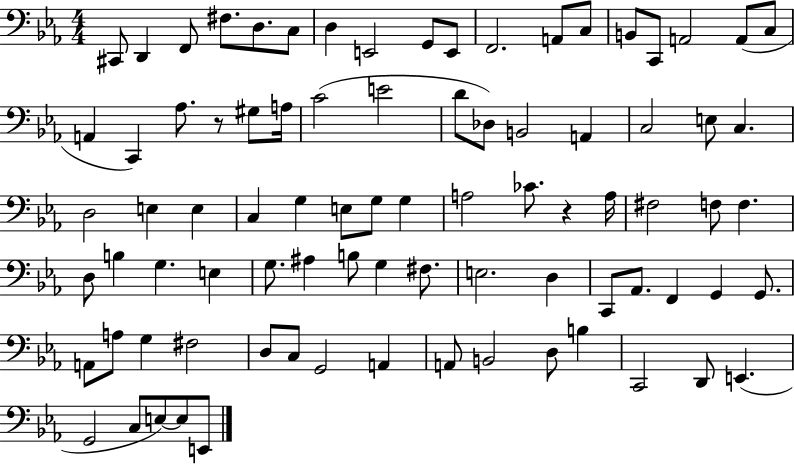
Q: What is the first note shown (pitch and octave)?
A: C#2